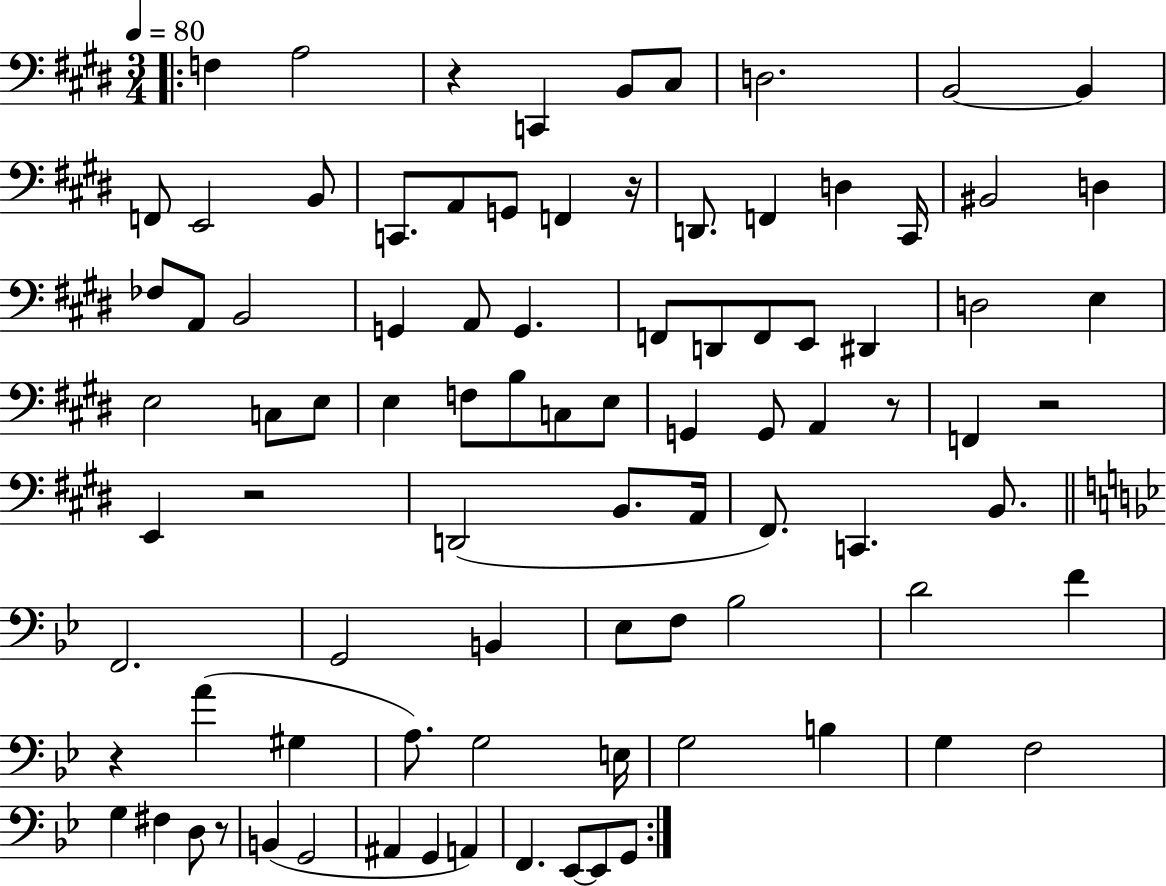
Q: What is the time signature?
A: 3/4